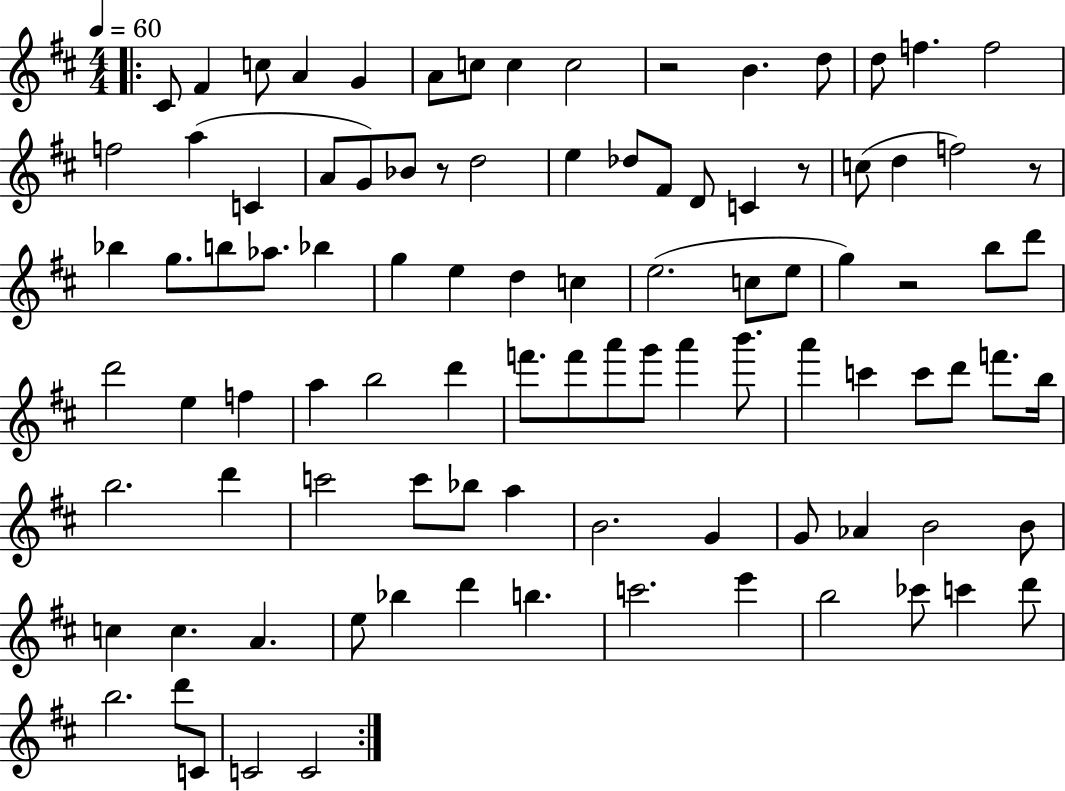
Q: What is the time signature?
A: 4/4